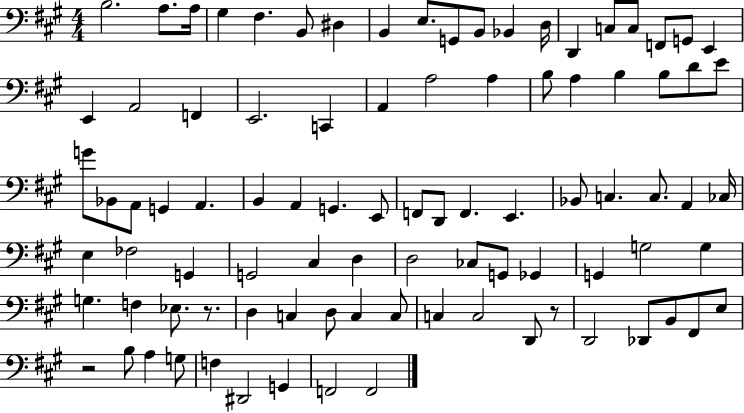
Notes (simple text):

B3/h. A3/e. A3/s G#3/q F#3/q. B2/e D#3/q B2/q E3/e. G2/e B2/e Bb2/q D3/s D2/q C3/e C3/e F2/e G2/e E2/q E2/q A2/h F2/q E2/h. C2/q A2/q A3/h A3/q B3/e A3/q B3/q B3/e D4/e E4/e G4/e Bb2/e A2/e G2/q A2/q. B2/q A2/q G2/q. E2/e F2/e D2/e F2/q. E2/q. Bb2/e C3/q. C3/e. A2/q Cb3/s E3/q Fb3/h G2/q G2/h C#3/q D3/q D3/h Cb3/e G2/e Gb2/q G2/q G3/h G3/q G3/q. F3/q Eb3/e. R/e. D3/q C3/q D3/e C3/q C3/e C3/q C3/h D2/e R/e D2/h Db2/e B2/e F#2/e E3/e R/h B3/e A3/q G3/e F3/q D#2/h G2/q F2/h F2/h